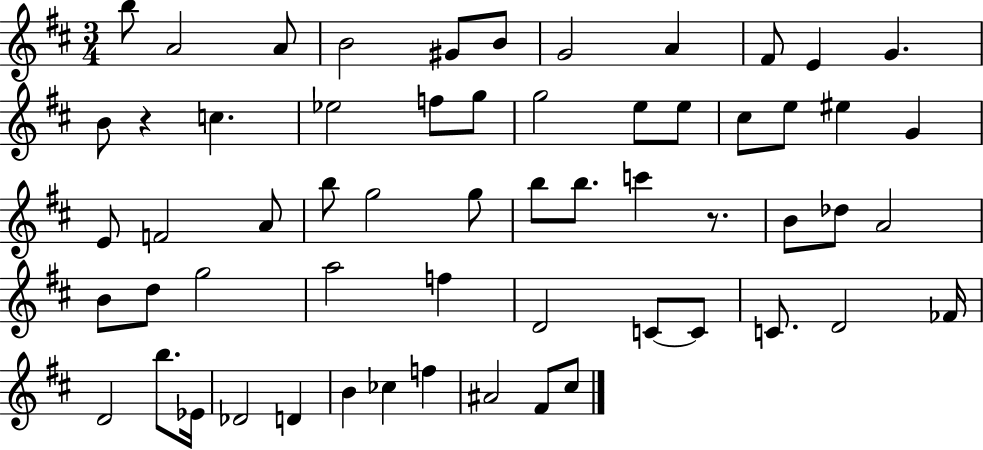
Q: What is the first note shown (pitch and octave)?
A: B5